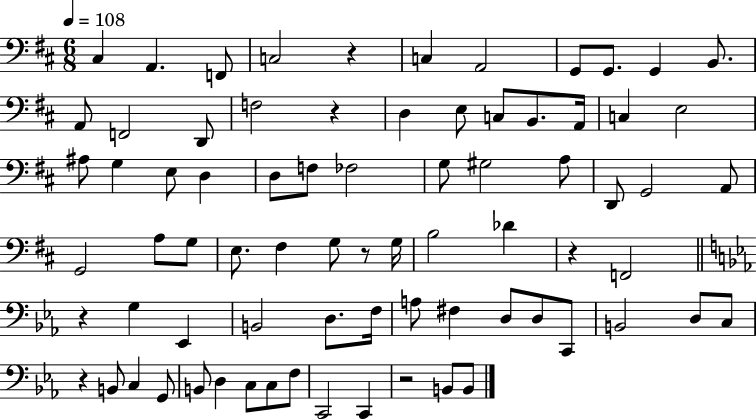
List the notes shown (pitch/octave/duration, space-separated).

C#3/q A2/q. F2/e C3/h R/q C3/q A2/h G2/e G2/e. G2/q B2/e. A2/e F2/h D2/e F3/h R/q D3/q E3/e C3/e B2/e. A2/s C3/q E3/h A#3/e G3/q E3/e D3/q D3/e F3/e Fb3/h G3/e G#3/h A3/e D2/e G2/h A2/e G2/h A3/e G3/e E3/e. F#3/q G3/e R/e G3/s B3/h Db4/q R/q F2/h R/q G3/q Eb2/q B2/h D3/e. F3/s A3/e F#3/q D3/e D3/e C2/e B2/h D3/e C3/e R/q B2/e C3/q G2/e B2/e D3/q C3/e C3/e F3/e C2/h C2/q R/h B2/e B2/e